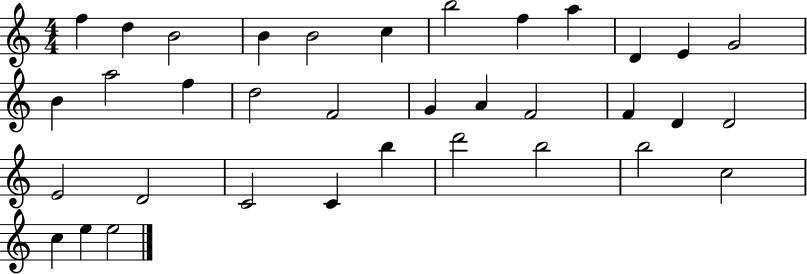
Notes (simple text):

F5/q D5/q B4/h B4/q B4/h C5/q B5/h F5/q A5/q D4/q E4/q G4/h B4/q A5/h F5/q D5/h F4/h G4/q A4/q F4/h F4/q D4/q D4/h E4/h D4/h C4/h C4/q B5/q D6/h B5/h B5/h C5/h C5/q E5/q E5/h